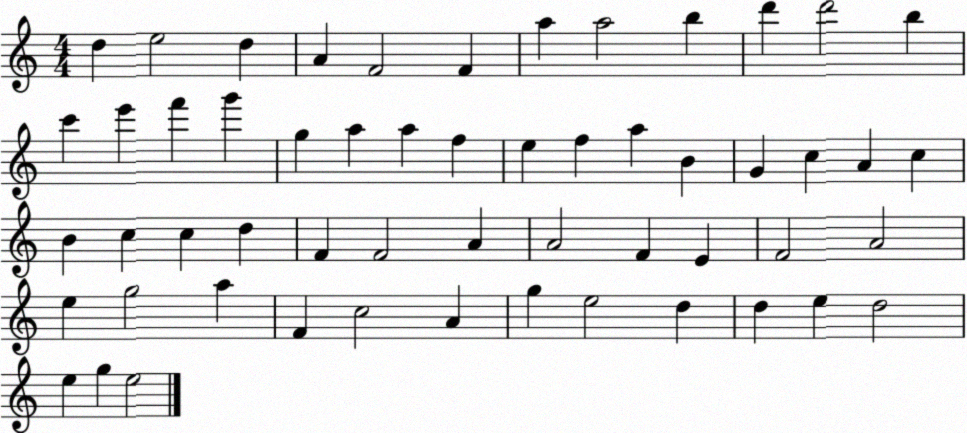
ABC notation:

X:1
T:
M:4/4
L:1/8
K:C
d2 e4 d2 | A2 F4 F2 | a2 a4 b2 | d'2 d'4 b2 |
c'2 e'2 f'2 g'2 | g2 a2 a2 f2 | e2 f2 a2 B2 | G2 c2 A2 c2 |
B2 c2 c2 d2 | F2 F4 A2 | A4 F2 E2 | F4 A4 |
e2 g4 a2 | F2 c4 A2 | g2 e4 d2 | d2 e2 d4 |
e2 g2 e4 |]